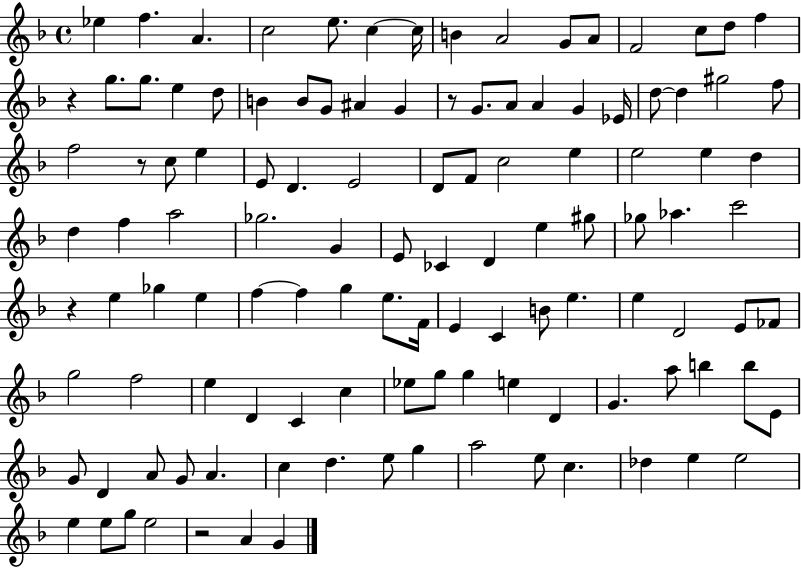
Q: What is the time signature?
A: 4/4